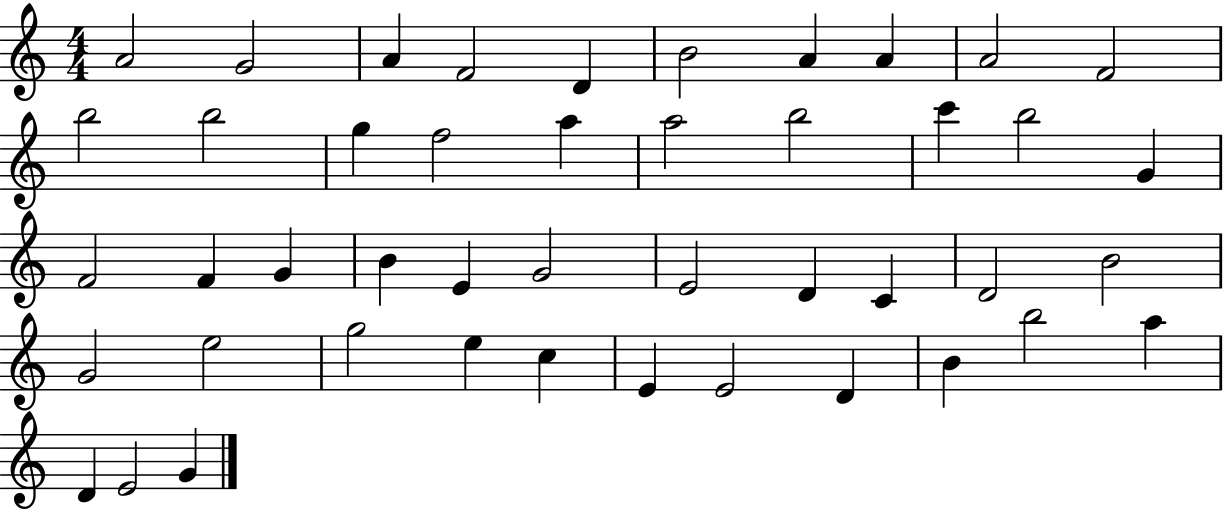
{
  \clef treble
  \numericTimeSignature
  \time 4/4
  \key c \major
  a'2 g'2 | a'4 f'2 d'4 | b'2 a'4 a'4 | a'2 f'2 | \break b''2 b''2 | g''4 f''2 a''4 | a''2 b''2 | c'''4 b''2 g'4 | \break f'2 f'4 g'4 | b'4 e'4 g'2 | e'2 d'4 c'4 | d'2 b'2 | \break g'2 e''2 | g''2 e''4 c''4 | e'4 e'2 d'4 | b'4 b''2 a''4 | \break d'4 e'2 g'4 | \bar "|."
}